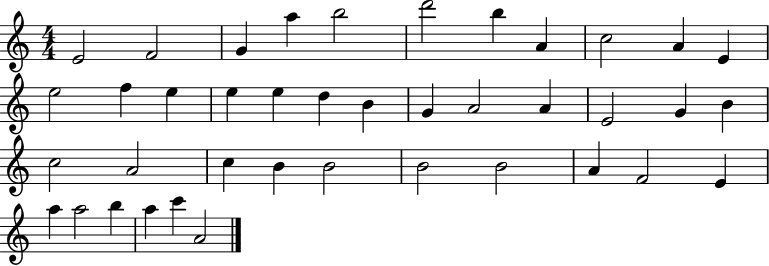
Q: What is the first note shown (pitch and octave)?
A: E4